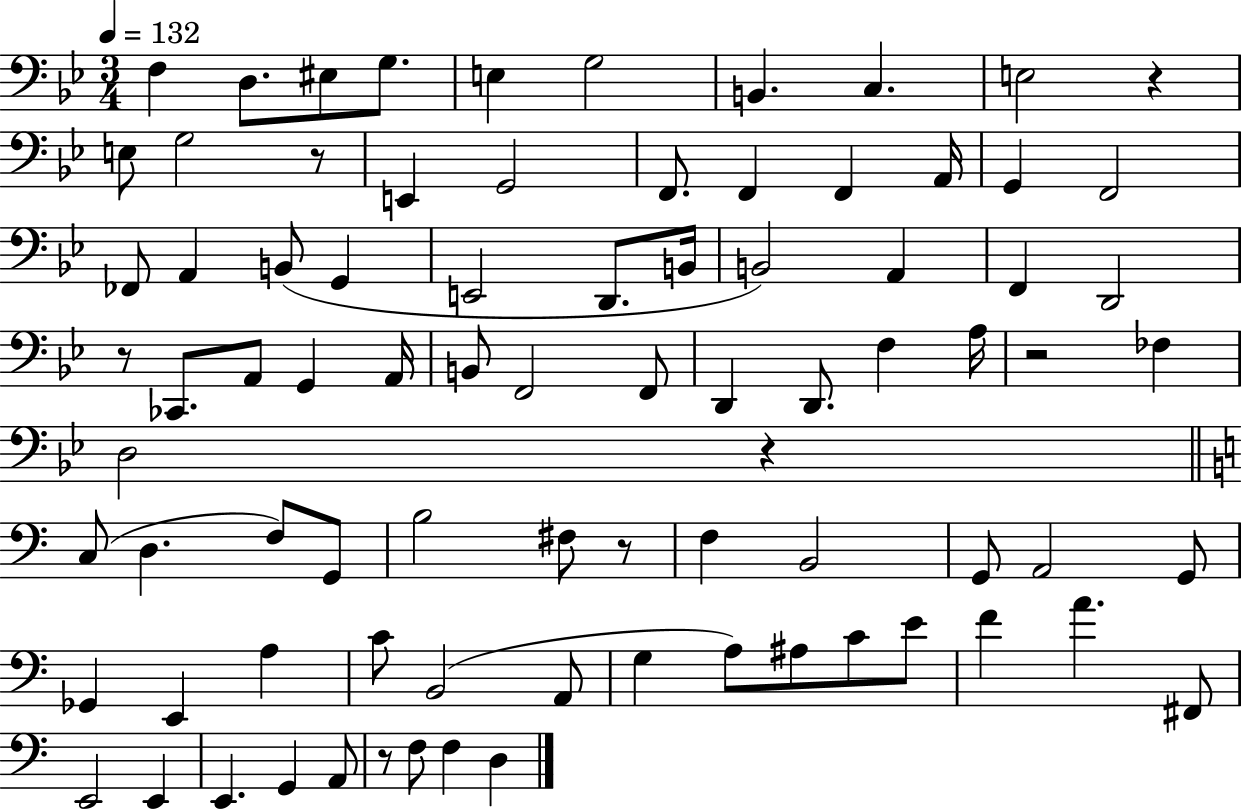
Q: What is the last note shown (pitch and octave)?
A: D3